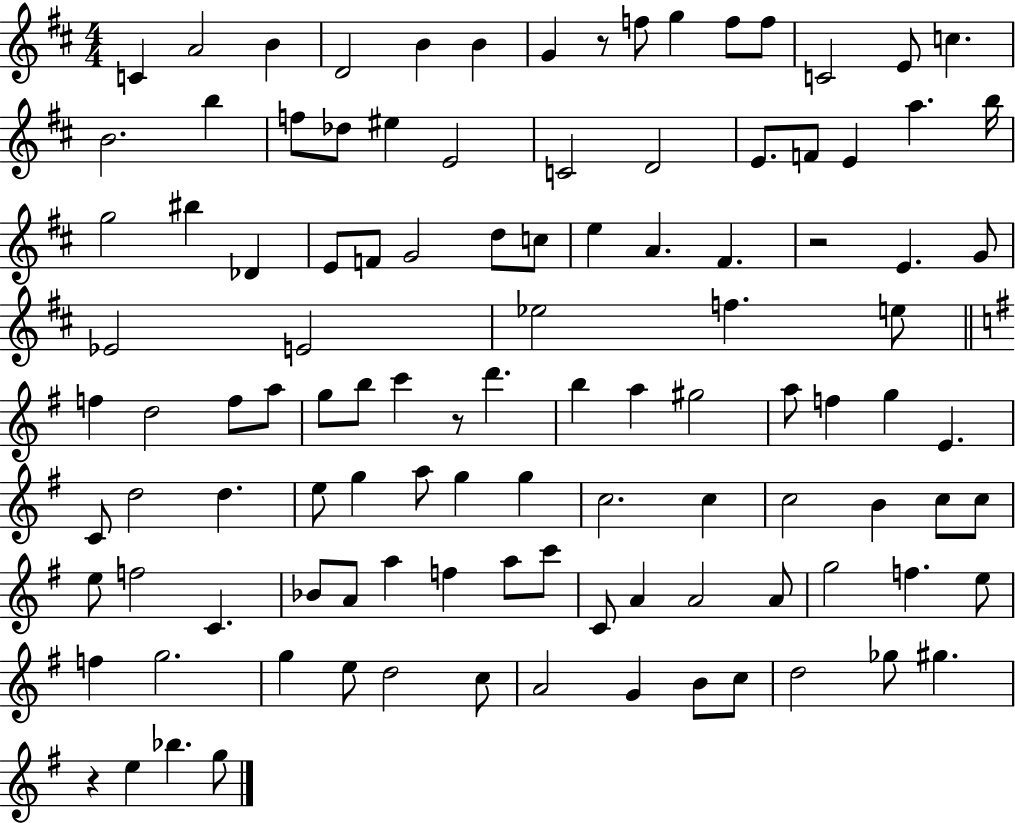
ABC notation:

X:1
T:
M:4/4
L:1/8
K:D
=C2 A4 B2 | D4 B2 B2 | G2 z =f g2 =f =f | =C4 E =c3 |
B6 b2 | =f _d ^e2 =E4 | =C4 D4 | E3/2 =F E2 a3 b/2 |
g4 ^b2 _D2 | E =F G4 d =c | e2 A3 F3 | z4 E3 G |
_E4 =E4 | _e4 =f3 =e ||
K:G
=f2 d4 =f a | g b c'2 z d'3 | b2 a2 ^g4 | a =f2 g2 E3 |
C d4 d3 | e g2 a g2 g2 | c6 c2 | c4 B2 c c |
e =f4 C3 | _B A a2 =f2 a c' | C A2 A4 A | g4 =f3 e |
=f2 g6 | g2 e d4 c | A4 G2 B c | d4 _g ^g3 |
z2 e2 _b3 g |]